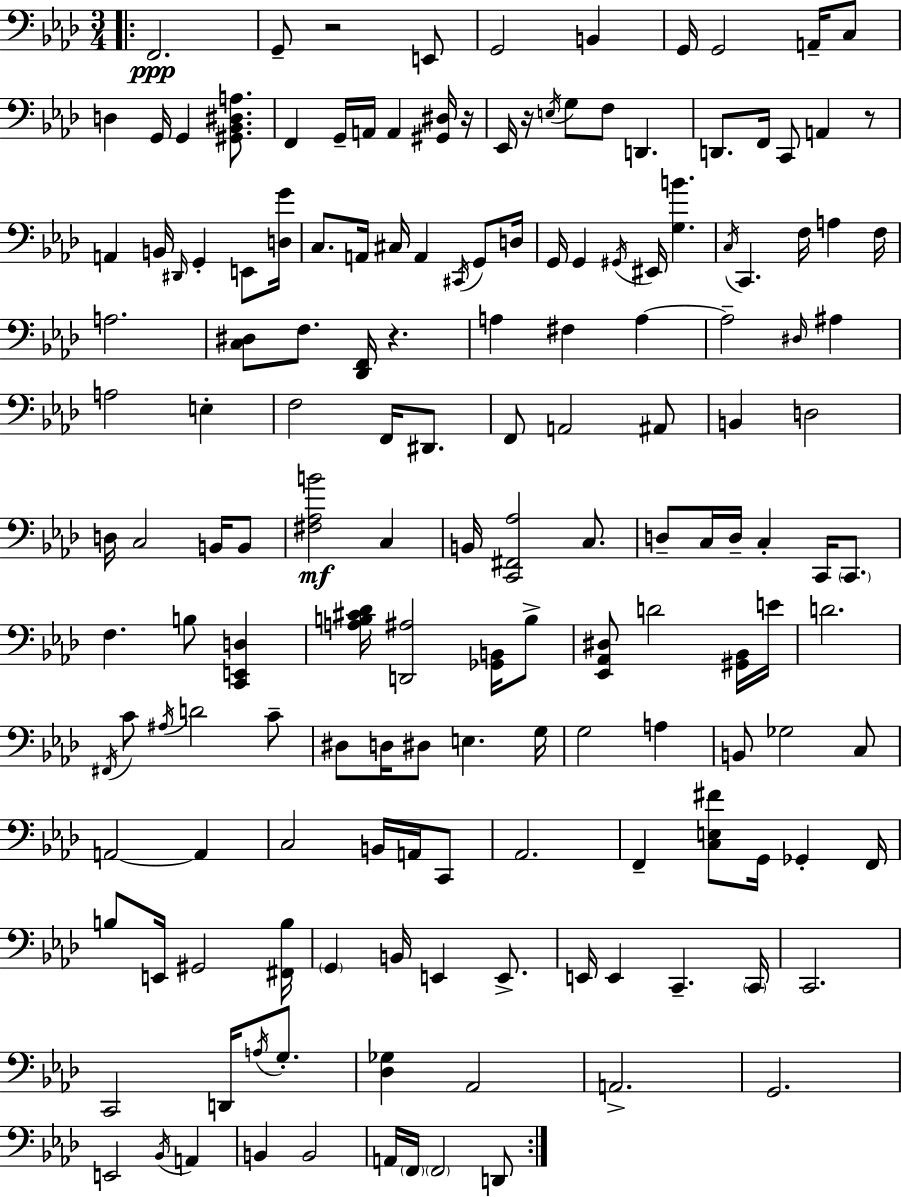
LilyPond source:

{
  \clef bass
  \numericTimeSignature
  \time 3/4
  \key aes \major
  \repeat volta 2 { \bar ".|:" f,2.\ppp | g,8-- r2 e,8 | g,2 b,4 | g,16 g,2 a,16-- c8 | \break d4 g,16 g,4 <gis, bes, dis a>8. | f,4 g,16-- a,16 a,4 <gis, dis>16 r16 | ees,16 r16 \acciaccatura { e16 } g8 f8 d,4. | d,8. f,16 c,8 a,4 r8 | \break a,4 b,16 \grace { dis,16 } g,4-. e,8 <d g'>16 | c8. a,16 cis16 a,4 \acciaccatura { cis,16 } g,8 d16 | g,16 g,4 \acciaccatura { gis,16 } eis,16 <g b'>4. | \acciaccatura { c16 } c,4. f16 a4 f16 | \break a2. | <c dis>8 f8. <des, f,>16 r4. | a4 fis4 a4~ | a2-- \grace { dis16 } ais4 | \break a2 e4-. | f2 f,16 dis,8. | f,8 a,2 ais,8 | b,4 d2 | \break d16 c2 b,16 b,8 | <fis aes b'>2\mf c4 | b,16 <c, fis, aes>2 c8. | d8-- c16 d16-- c4-. c,16 \parenthesize c,8. | \break f4. b8 <c, e, d>4 | <a b cis' des'>16 <d, ais>2 <ges, b,>16 b8-> | <ees, aes, dis>8 d'2 <gis, bes,>16 e'16 | d'2. | \break \acciaccatura { fis,16 } c'8 \acciaccatura { ais16 } d'2 c'8-- | dis8 d16 dis8 e4. g16 | g2 a4 | b,8 ges2 c8 | \break a,2~ a,4 | c2 b,16 a,16 c,8 | aes,2. | f,4-- <c e fis'>8 g,16 ges,4-. f,16 | \break b8 e,16 gis,2 <fis, b>16 | \parenthesize g,4 b,16 e,4 e,8.-> | e,16 e,4 c,4.-- \parenthesize c,16 | c,2. | \break c,2 d,16 \acciaccatura { a16 } g8.-. | <des ges>4 aes,2 | a,2.-> | g,2. | \break e,2 \acciaccatura { bes,16 } a,4 | b,4 b,2 | a,16 \parenthesize f,16 \parenthesize f,2 d,8 | }
}